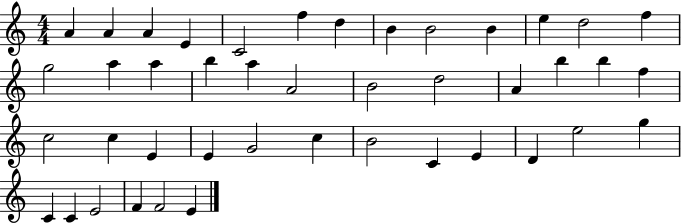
{
  \clef treble
  \numericTimeSignature
  \time 4/4
  \key c \major
  a'4 a'4 a'4 e'4 | c'2 f''4 d''4 | b'4 b'2 b'4 | e''4 d''2 f''4 | \break g''2 a''4 a''4 | b''4 a''4 a'2 | b'2 d''2 | a'4 b''4 b''4 f''4 | \break c''2 c''4 e'4 | e'4 g'2 c''4 | b'2 c'4 e'4 | d'4 e''2 g''4 | \break c'4 c'4 e'2 | f'4 f'2 e'4 | \bar "|."
}